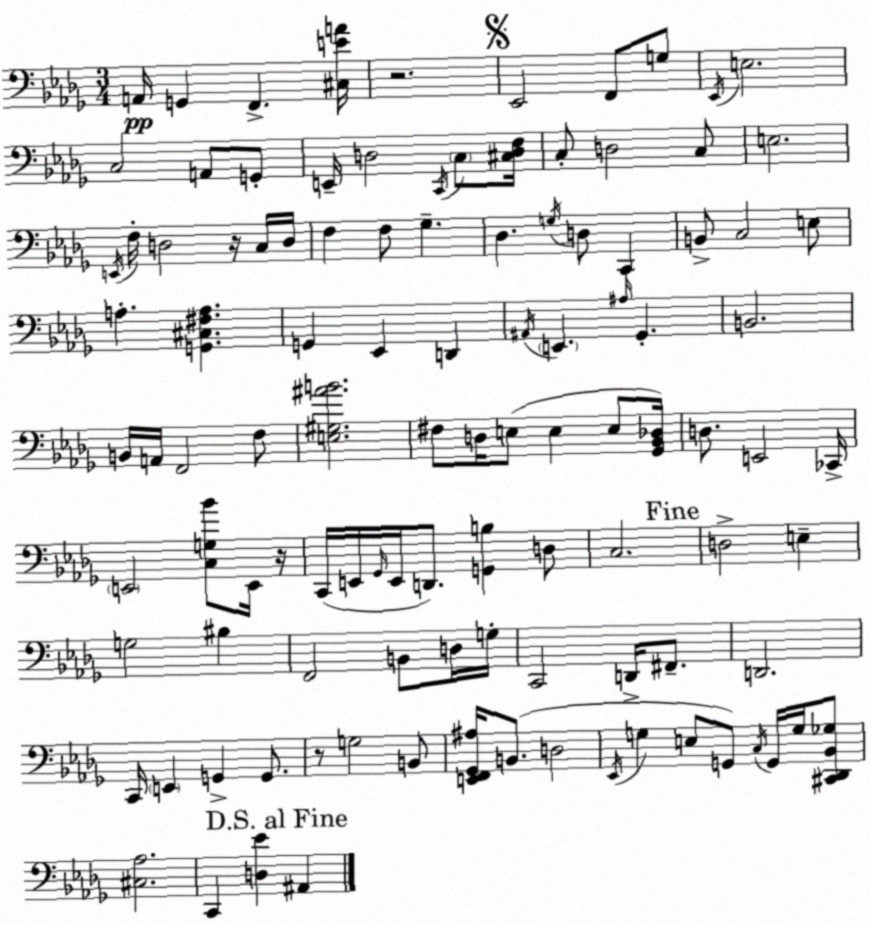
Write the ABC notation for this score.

X:1
T:
M:3/4
L:1/8
K:Bbm clef=bass
!pp!=A,,/2 =G,,2 !accent!F,,3 [^C,=E=A]/2 | z6 !segno!| E,,4 F,, =G, | {/E,,/2} =E,6 |
C,4 =A,, .=G,, | !tenuto!=E,,/2 =D,4 {/C,,/2} C, [^C,=D,F,]/2 | .C, =D,4 C, | =E,6 |
{/=E,,/2} .F,/2 =D,4 z/2 C,/2 =D,/2 | F,2 F, !tenuto!G,3 | D,3 {/=G,/2} =D, C,,2 | !accent!=B,, C,4 =E, |
.=A,3 [=G,,^C,^F,=A,]3 | =G,,2 E,,2 =D,,2 | {/^A,,/2} =E,,3 {^A,/2} .G,,3 | =B,,6 |
=B,,/2 =A,,/2 F,,4 F, | [=E,^G,^A=B]6 | ^F, =D,/2 (=E, =E,2 =E, [G,,B,,_D,]/2) | =D,3/2 =E,,4 !accent!_C,,/2 |
=E,,4 [C,=G,B] =E,,/2 z/2 | (C,,/2 =E,,/2 {G,,/2} =E,,/2 =D,,3/2) [=G,,=B,]2 =D, | C,6 "^Fine"| !accent!=D,4 !tenuto!=E,2 |
=G,4 ^B,2 | F,,4 =B,, =D,/2 .=G,/2 | C,,4 !accent!=D,,/2 !tenuto!^F,,3/2 | =D,,6 |
C,,/2 =E,,2 !accent!=G,,2 =G,,3/2 | z =G,4 =B,, | [=E,,F,,G,,^A,]/2 (=B,,3/2 =D,4 | {/E,,/2} =G,2 =E, =G,,) {/C,/2} =G,,/2 =G,/2 [^C,,D,,B,,_G,] |
[^C,A,]6 | C,,2 [=D,E]2 ^A,,2 "^D.S. al Fine"|]